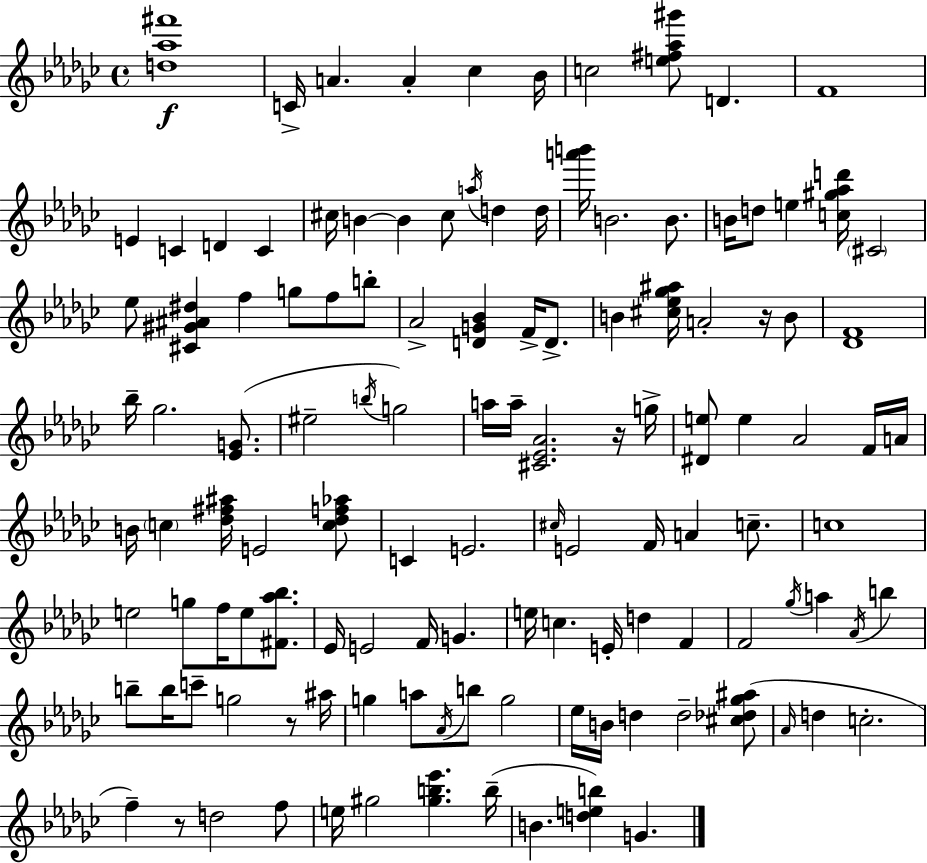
X:1
T:
M:C
L:1/8
K:Ebm
!f![=da^f']8 | !accent!=C/2 =A3 .=A2 _c2 B/2 | =c4 [=e^fa^g'] =D3 | F8 |
=E2 =C2 =D2 =C2 | ^c/2 =B2- =B2 ^c {/=a/2} =d2 =d/2 | [=a'=b']/2 =B6 =B3/2 | =B/2 =d =e2 [=c^ga=d']/2 ^C4 |
e [^C^G^A^d]2 f2 =g f .=b | !accent!A4 [=D=GB]2 !accent!F/2 !accent!=D3/2 | =B2 [^ceg^a]/2 .=A4 z/2 =B | [DF]8 |
!tenuto!b/2 g6 ([E=G]3/2 | !tenuto!^e4 {/=b/2} =g4) | =a/2 !tenuto!=a/2 [^CE_A]6 z/2 !accent!=g/2 | [^D=e] =e2 A4 F/2 =A/2 |
=B/2 =c2 [d^f^a]/2 =E4 [=cd=f_a] | =C2 =E6 | {^c/2} =E4 F/2 =A2 !tenuto!=c3/2 | =c8 |
=e4 =g f/2 =e [^Fab]3/2 | E/2 =E4 F/2 =G3 | =e/2 =c3 .=E/2 =d2 F2 | F4 {/g/2} =a2 {/_A/2} =b2 |
!tenuto!=b =b/2 !tenuto!=c' =g4 z ^a/2 | =g2 =a {/_A/2} =b =g4 | e/2 =B/2 =d2 !tenuto!=d4 ([^c_dg^a] | {A/2} =d2 .=c6 |
!tenuto!f2) z =d4 f | =e/2 ^g4 [^g=b_e']3 (!tenuto!=b/2 | =B3 [=d=e=b]2) =G3 |]